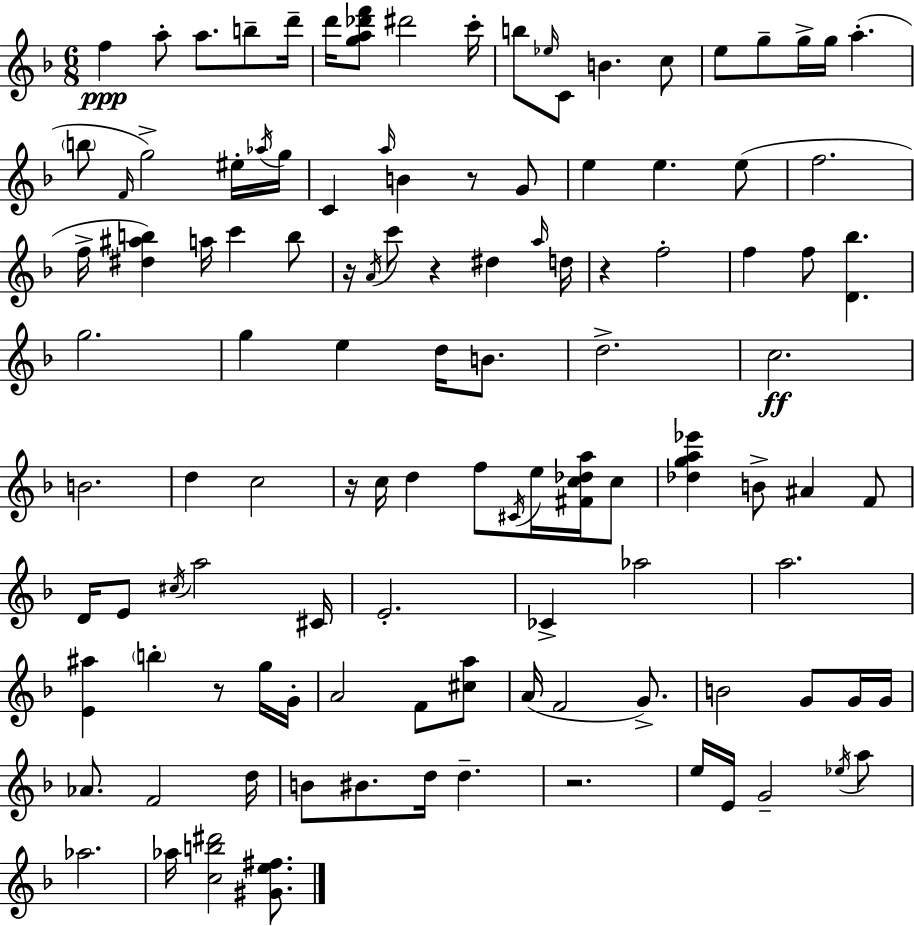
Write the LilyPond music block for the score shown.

{
  \clef treble
  \numericTimeSignature
  \time 6/8
  \key d \minor
  f''4\ppp a''8-. a''8. b''8-- d'''16-- | d'''16 <g'' a'' des''' f'''>8 dis'''2 c'''16-. | b''8 \grace { ees''16 } c'8 b'4. c''8 | e''8 g''8-- g''16-> g''16 a''4.-.( | \break \parenthesize b''8 \grace { f'16 } g''2->) eis''16-. \acciaccatura { aes''16 } g''16 | c'4 \grace { a''16 } b'4 r8 g'8 | e''4 e''4. e''8( | f''2. | \break f''16-> <dis'' ais'' b''>4) a''16 c'''4 b''8 | r16 \acciaccatura { a'16 } c'''8 r4 dis''4 \grace { a''16 } d''16 | r4 f''2-. | f''4 f''8 <d' bes''>4. | \break g''2. | g''4 e''4 d''16 b'8. | d''2.-> | c''2.\ff | \break b'2. | d''4 c''2 | r16 c''16 d''4 f''8 \acciaccatura { cis'16 } e''16 <fis' c'' des'' a''>16 c''8 | <des'' g'' a'' ees'''>4 b'8-> ais'4 f'8 | \break d'16 e'8 \acciaccatura { cis''16 } a''2 cis'16 | e'2.-. | ces'4-> aes''2 | a''2. | \break <e' ais''>4 \parenthesize b''4-. r8 g''16 g'16-. | a'2 f'8 <cis'' a''>8 | a'16( f'2 g'8.->) | b'2 g'8 g'16 g'16 | \break aes'8. f'2 d''16 | b'8 bis'8. d''16 d''4.-- | r2. | e''16 e'16 g'2-- \acciaccatura { ees''16 } a''8 | \break aes''2. | aes''16 <c'' b'' dis'''>2 <gis' e'' fis''>8. | \bar "|."
}